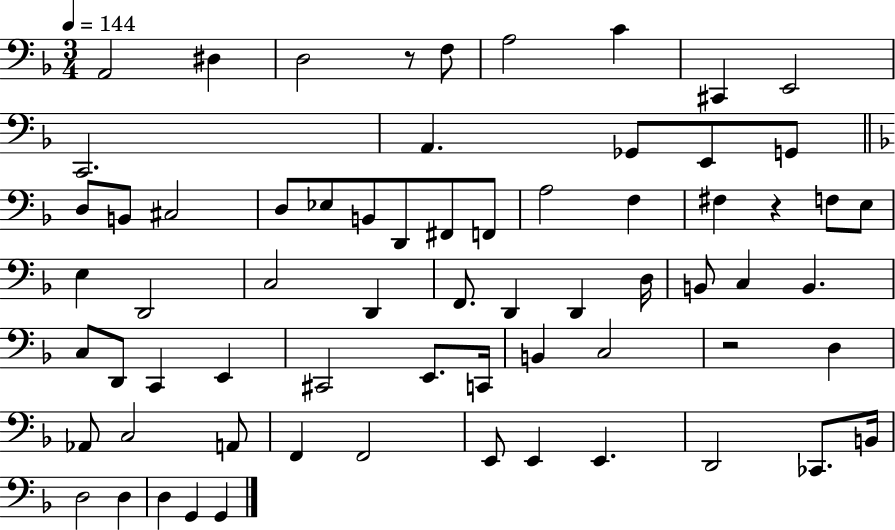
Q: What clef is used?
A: bass